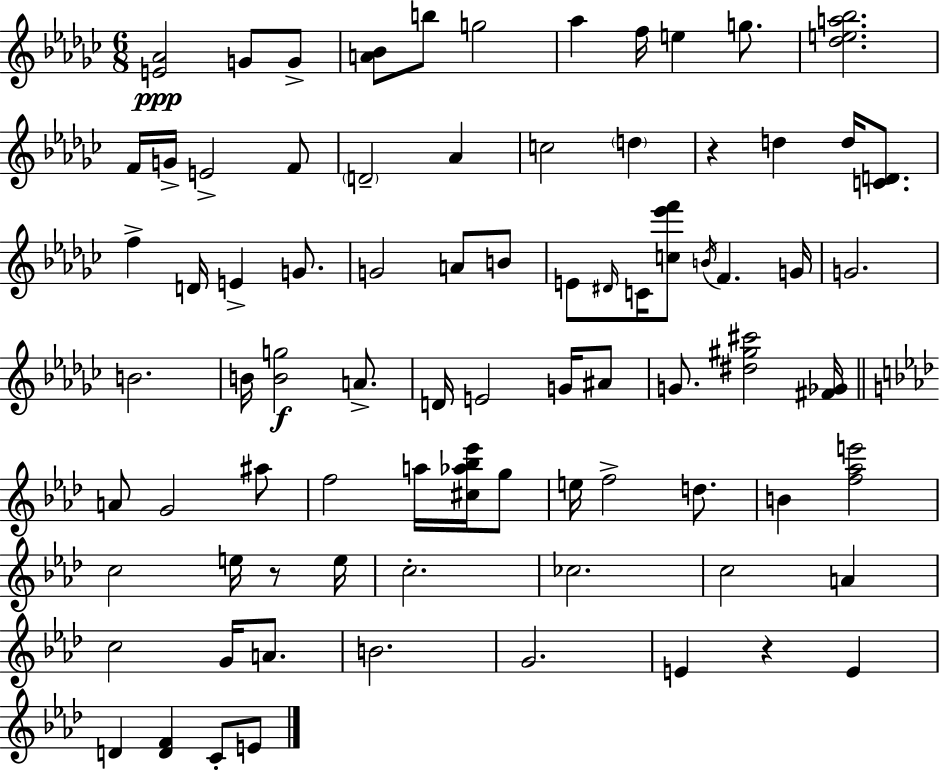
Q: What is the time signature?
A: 6/8